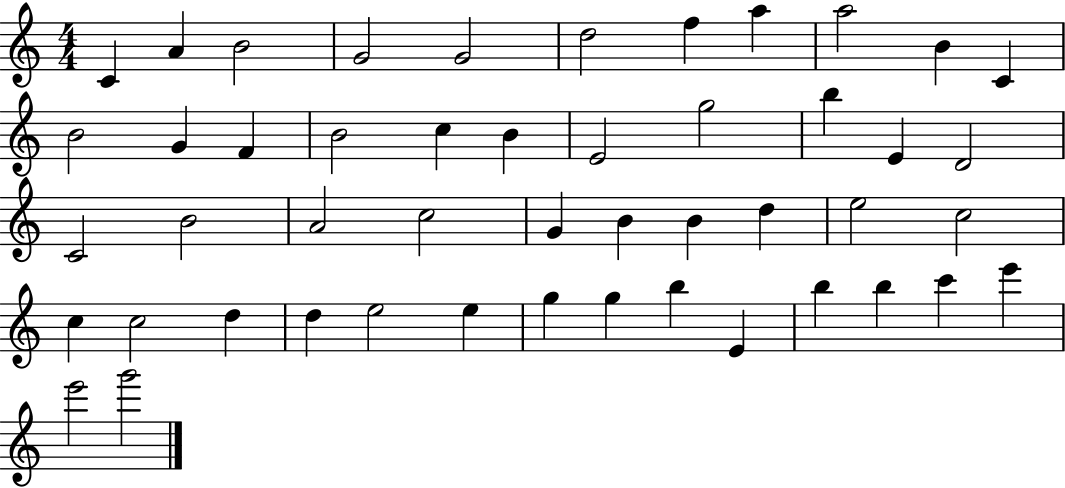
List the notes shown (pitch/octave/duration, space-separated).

C4/q A4/q B4/h G4/h G4/h D5/h F5/q A5/q A5/h B4/q C4/q B4/h G4/q F4/q B4/h C5/q B4/q E4/h G5/h B5/q E4/q D4/h C4/h B4/h A4/h C5/h G4/q B4/q B4/q D5/q E5/h C5/h C5/q C5/h D5/q D5/q E5/h E5/q G5/q G5/q B5/q E4/q B5/q B5/q C6/q E6/q E6/h G6/h